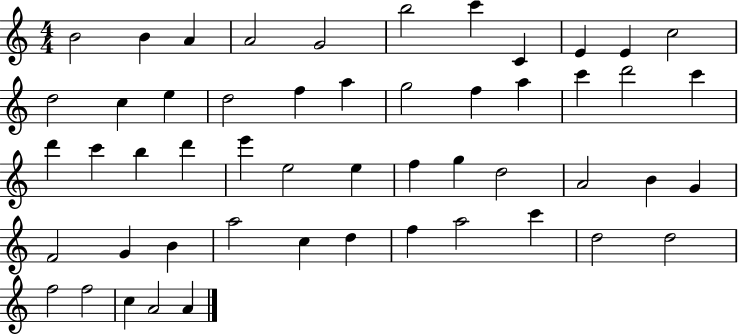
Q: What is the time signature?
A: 4/4